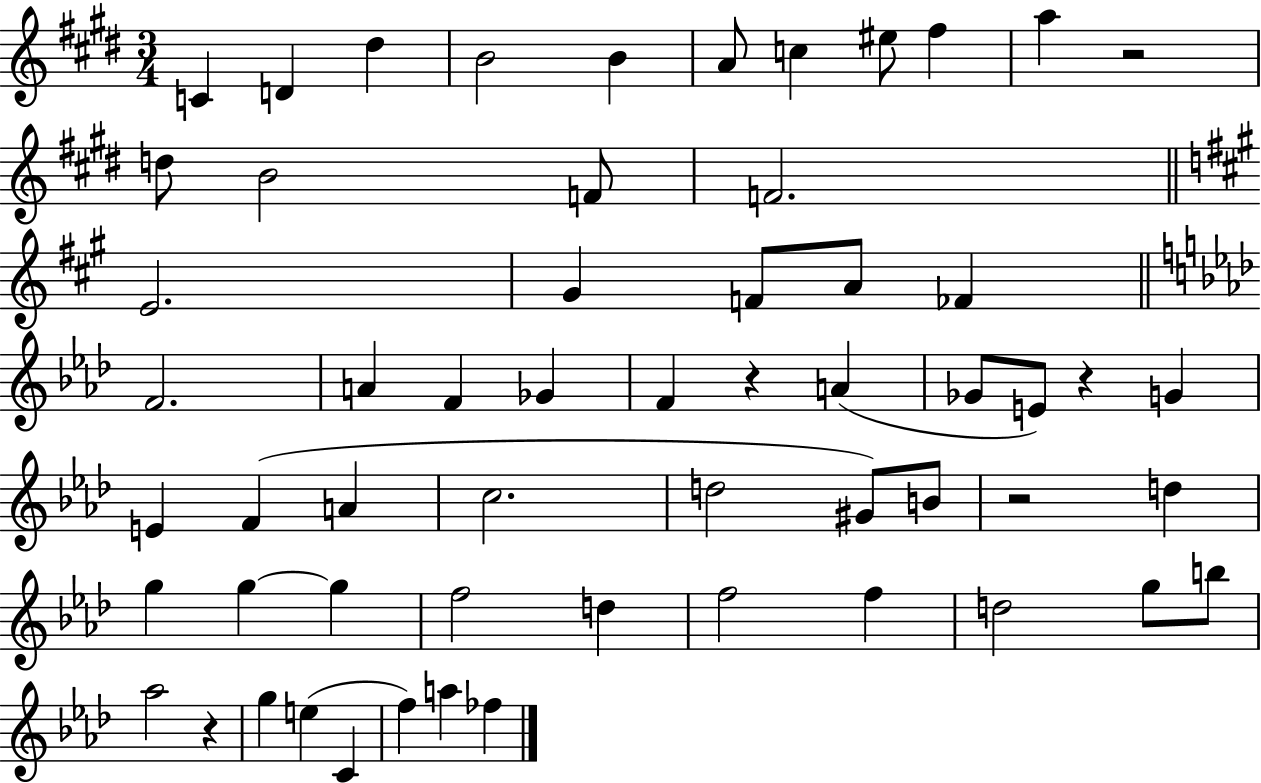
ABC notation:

X:1
T:
M:3/4
L:1/8
K:E
=C2 =D2 ^d2 | B4 B2 | A =c2 ^e f2 | a2 z4 |
=d B4 =F | =F6 ||
K:A
E6 | G2 =F A _F2 ||
K:Ab
F6 | =A2 F2 _G2 | F2 z2 (=A2 | _G =E) z2 =G2 |
=E2 (F2 =A2 | c6 | =d4 ^G) =B | z4 =d2 |
g2 g2- g2 | f4 =d2 | f4 f2 | =d4 g =b |
a4 z2 | g2 (=e2 C2 | f2) =a2 _f2 |]